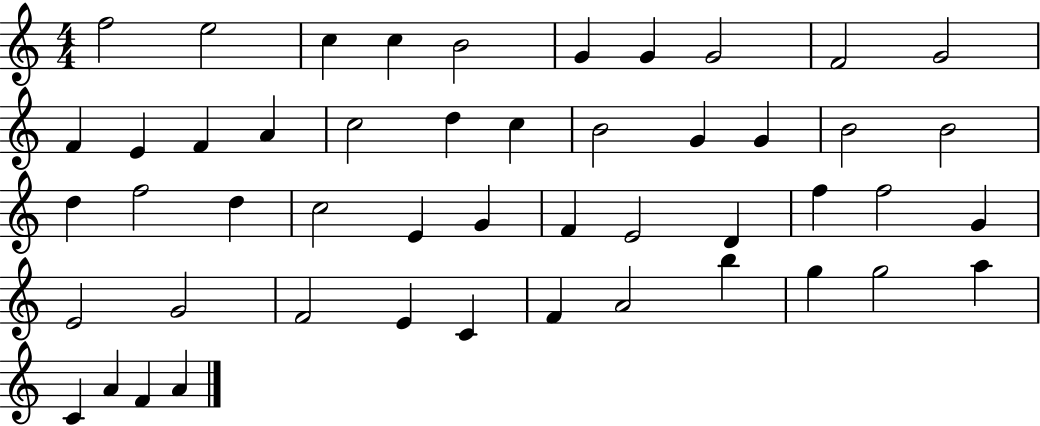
X:1
T:
M:4/4
L:1/8
K:C
f4 e4 | c2 c2 B4 | G2 G2 G4 | F4 G4 |
F2 E2 F2 A2 | c4 d2 c2 | B4 G2 G2 | B4 B4 |
d2 f4 d2 | c4 E2 G2 | F2 E4 D2 | f2 f4 G2 |
E4 G4 | F4 E2 C2 | F2 A4 b2 | g2 g4 a2 |
C2 A2 F2 A2 |]